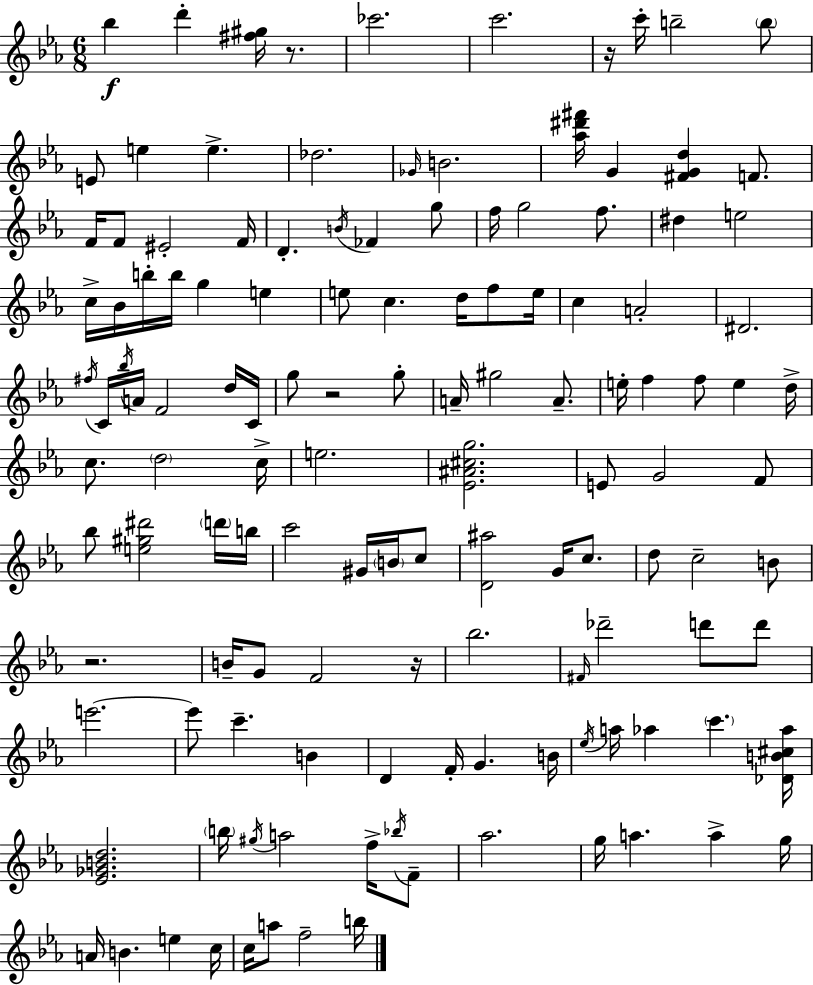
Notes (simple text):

Bb5/q D6/q [F#5,G#5]/s R/e. Cb6/h. C6/h. R/s C6/s B5/h B5/e E4/e E5/q E5/q. Db5/h. {Gb4/s} B4/h. [Ab5,D#6,F#6]/s G4/q [F#4,G4,D5]/q F4/e. F4/s F4/e E#4/h F4/s D4/q. {B4/s} Fb4/q G5/e F5/s G5/h F5/e. D#5/q E5/h C5/s Bb4/s B5/s B5/s G5/q E5/q E5/e C5/q. D5/s F5/e E5/s C5/q A4/h D#4/h. {F#5/s} C4/s {Bb5/s} A4/s F4/h D5/s C4/s G5/e R/h G5/e A4/s G#5/h A4/e. E5/s F5/q F5/e E5/q D5/s C5/e. D5/h C5/s E5/h. [Eb4,A#4,C#5,G5]/h. E4/e G4/h F4/e Bb5/e [E5,G#5,D#6]/h D6/s B5/s C6/h G#4/s B4/s C5/e [D4,A#5]/h G4/s C5/e. D5/e C5/h B4/e R/h. B4/s G4/e F4/h R/s Bb5/h. {F#4/s} Db6/h D6/e D6/e E6/h. E6/e C6/q. B4/q D4/q F4/s G4/q. B4/s {Eb5/s} A5/s Ab5/q C6/q. [Db4,B4,C#5,Ab5]/s [Eb4,Gb4,B4,D5]/h. B5/s {G#5/s} A5/h F5/s {Bb5/s} F4/e Ab5/h. G5/s A5/q. A5/q G5/s A4/s B4/q. E5/q C5/s C5/s A5/e F5/h B5/s